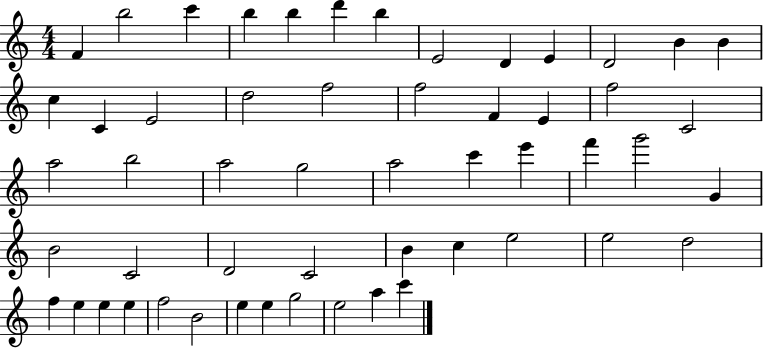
{
  \clef treble
  \numericTimeSignature
  \time 4/4
  \key c \major
  f'4 b''2 c'''4 | b''4 b''4 d'''4 b''4 | e'2 d'4 e'4 | d'2 b'4 b'4 | \break c''4 c'4 e'2 | d''2 f''2 | f''2 f'4 e'4 | f''2 c'2 | \break a''2 b''2 | a''2 g''2 | a''2 c'''4 e'''4 | f'''4 g'''2 g'4 | \break b'2 c'2 | d'2 c'2 | b'4 c''4 e''2 | e''2 d''2 | \break f''4 e''4 e''4 e''4 | f''2 b'2 | e''4 e''4 g''2 | e''2 a''4 c'''4 | \break \bar "|."
}